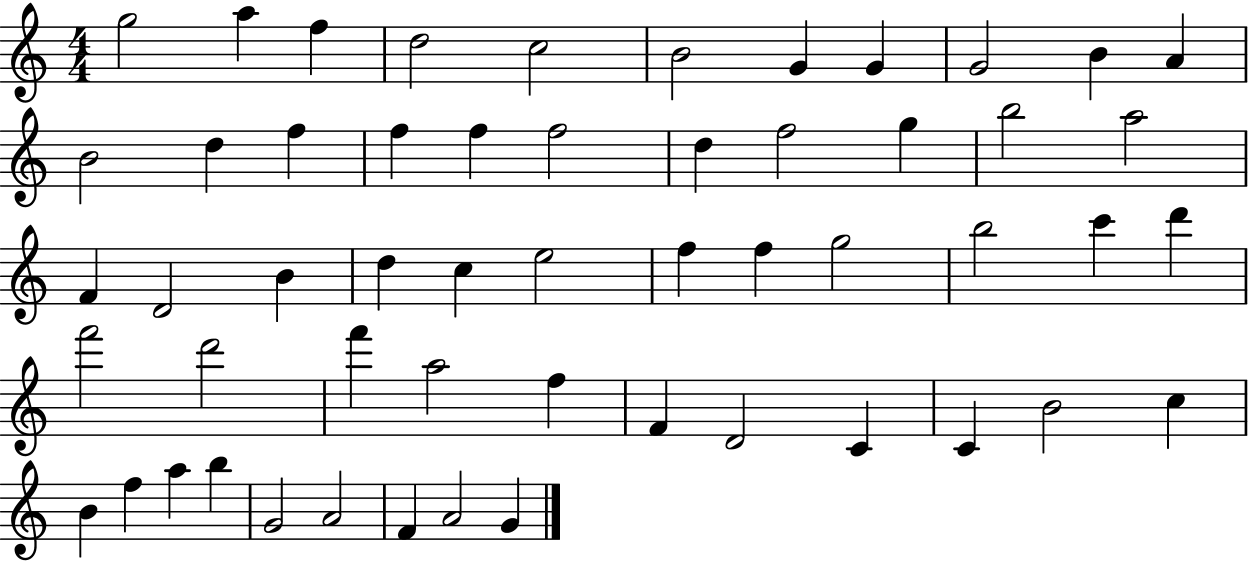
{
  \clef treble
  \numericTimeSignature
  \time 4/4
  \key c \major
  g''2 a''4 f''4 | d''2 c''2 | b'2 g'4 g'4 | g'2 b'4 a'4 | \break b'2 d''4 f''4 | f''4 f''4 f''2 | d''4 f''2 g''4 | b''2 a''2 | \break f'4 d'2 b'4 | d''4 c''4 e''2 | f''4 f''4 g''2 | b''2 c'''4 d'''4 | \break f'''2 d'''2 | f'''4 a''2 f''4 | f'4 d'2 c'4 | c'4 b'2 c''4 | \break b'4 f''4 a''4 b''4 | g'2 a'2 | f'4 a'2 g'4 | \bar "|."
}